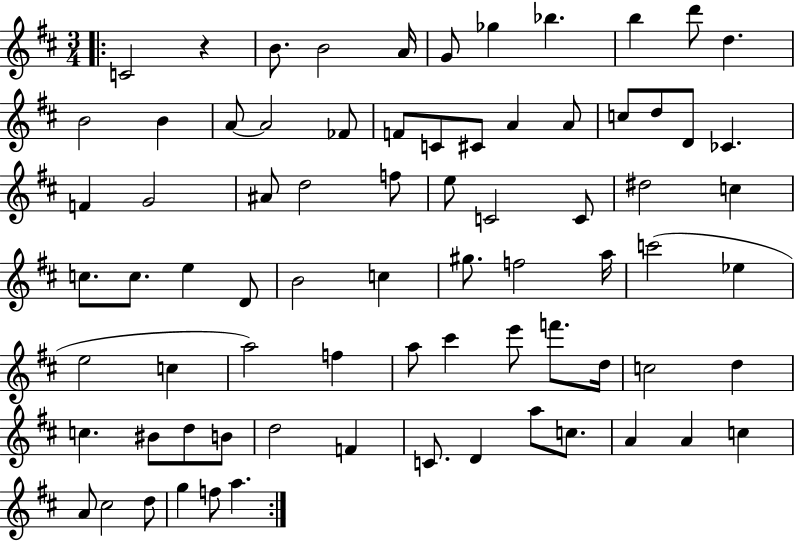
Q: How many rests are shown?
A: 1